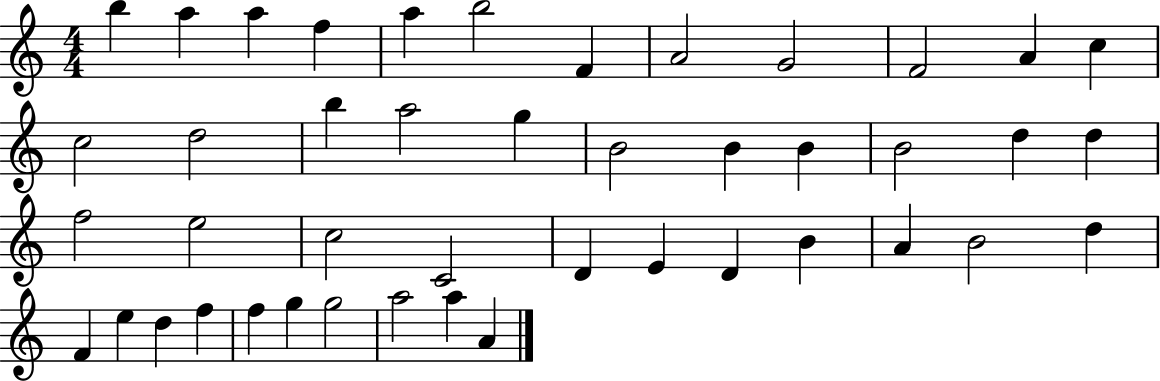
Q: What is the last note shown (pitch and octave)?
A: A4